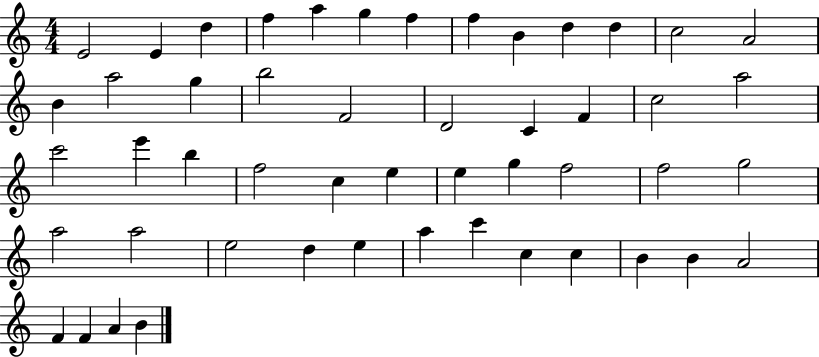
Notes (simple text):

E4/h E4/q D5/q F5/q A5/q G5/q F5/q F5/q B4/q D5/q D5/q C5/h A4/h B4/q A5/h G5/q B5/h F4/h D4/h C4/q F4/q C5/h A5/h C6/h E6/q B5/q F5/h C5/q E5/q E5/q G5/q F5/h F5/h G5/h A5/h A5/h E5/h D5/q E5/q A5/q C6/q C5/q C5/q B4/q B4/q A4/h F4/q F4/q A4/q B4/q